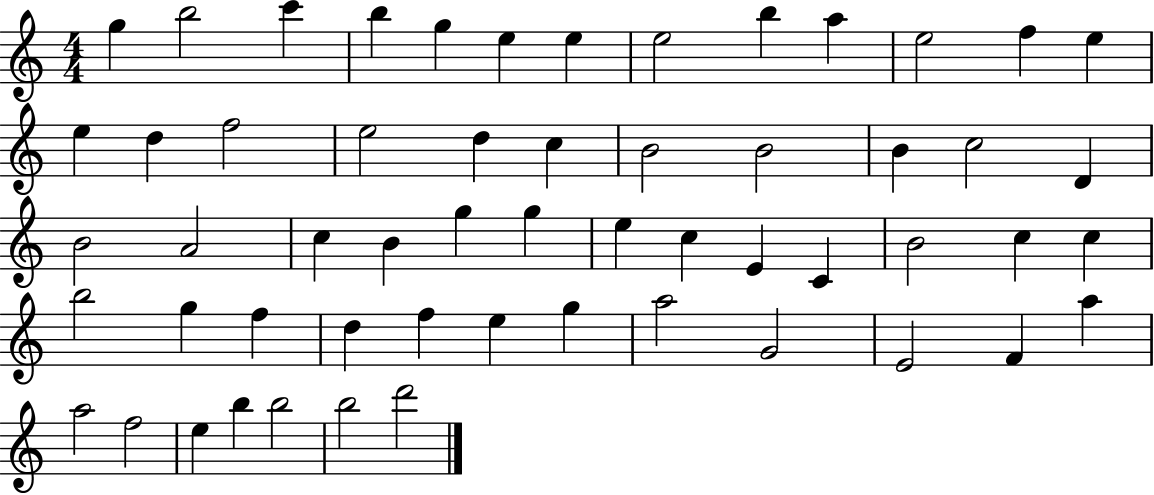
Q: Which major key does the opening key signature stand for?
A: C major